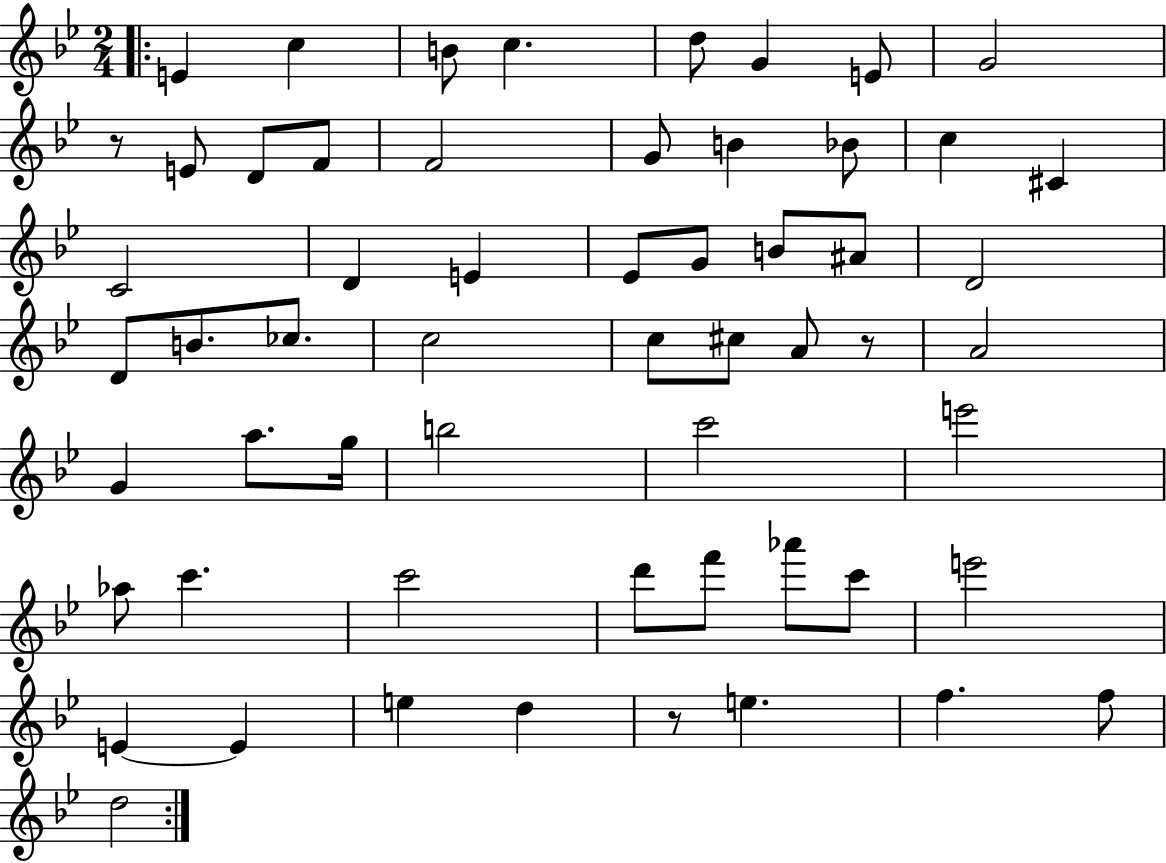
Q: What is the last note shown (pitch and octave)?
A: D5